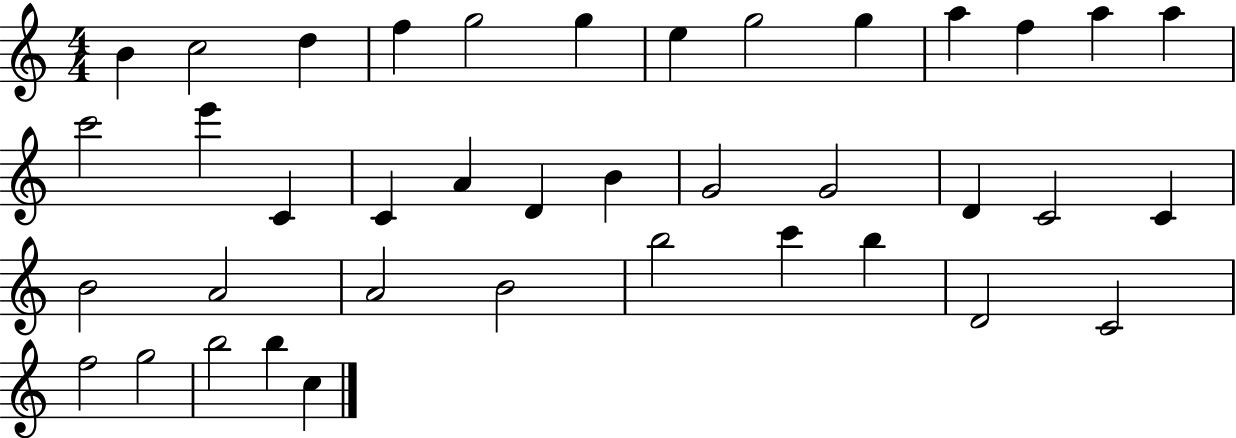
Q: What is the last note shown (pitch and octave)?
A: C5